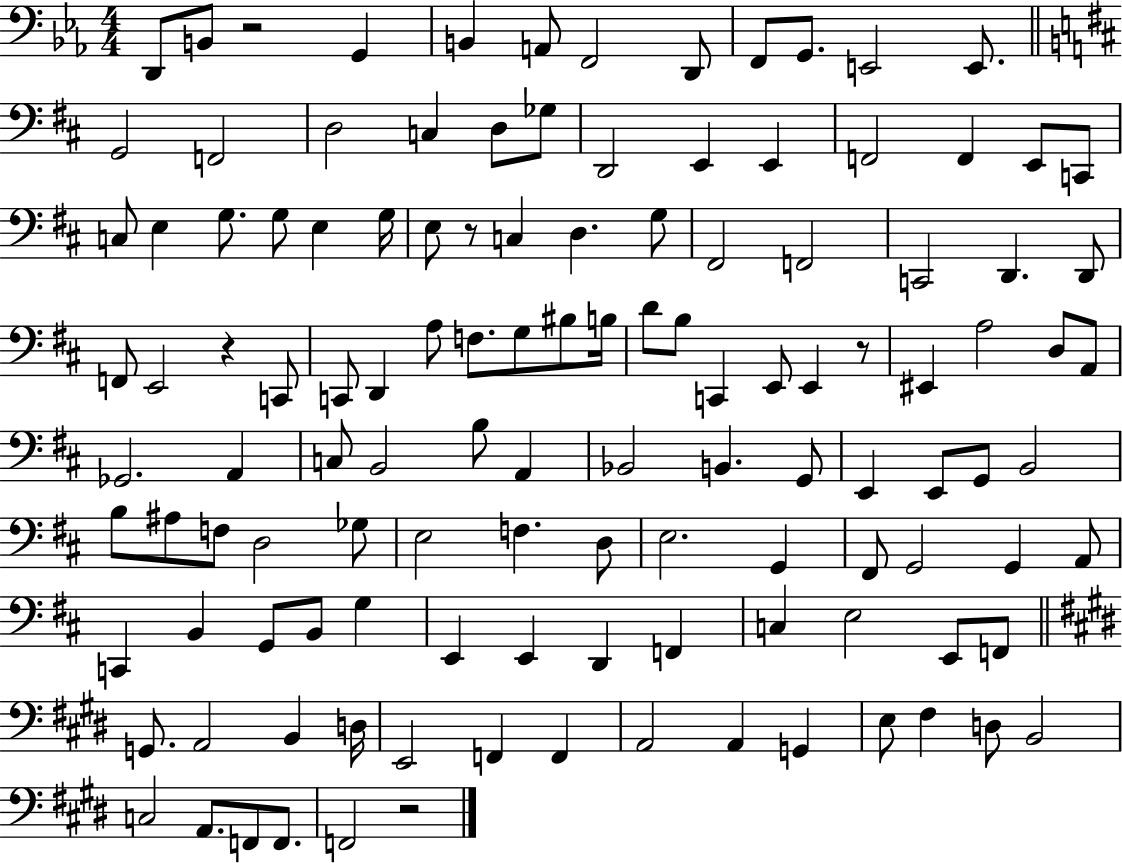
D2/e B2/e R/h G2/q B2/q A2/e F2/h D2/e F2/e G2/e. E2/h E2/e. G2/h F2/h D3/h C3/q D3/e Gb3/e D2/h E2/q E2/q F2/h F2/q E2/e C2/e C3/e E3/q G3/e. G3/e E3/q G3/s E3/e R/e C3/q D3/q. G3/e F#2/h F2/h C2/h D2/q. D2/e F2/e E2/h R/q C2/e C2/e D2/q A3/e F3/e. G3/e B#3/e B3/s D4/e B3/e C2/q E2/e E2/q R/e E#2/q A3/h D3/e A2/e Gb2/h. A2/q C3/e B2/h B3/e A2/q Bb2/h B2/q. G2/e E2/q E2/e G2/e B2/h B3/e A#3/e F3/e D3/h Gb3/e E3/h F3/q. D3/e E3/h. G2/q F#2/e G2/h G2/q A2/e C2/q B2/q G2/e B2/e G3/q E2/q E2/q D2/q F2/q C3/q E3/h E2/e F2/e G2/e. A2/h B2/q D3/s E2/h F2/q F2/q A2/h A2/q G2/q E3/e F#3/q D3/e B2/h C3/h A2/e. F2/e F2/e. F2/h R/h